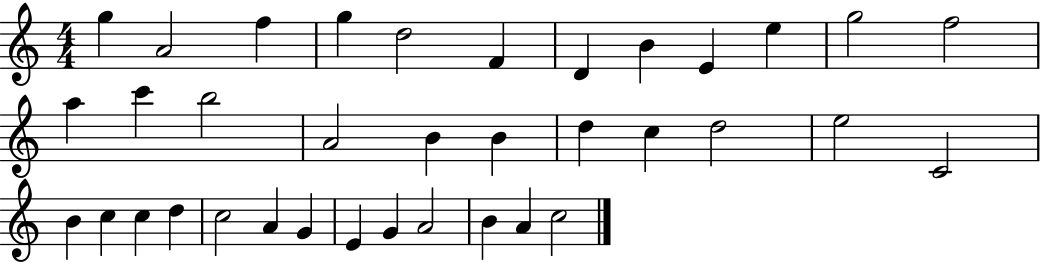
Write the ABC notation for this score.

X:1
T:
M:4/4
L:1/8
K:C
g2 A4 f2 | g2 d4 F2 | D2 B2 E2 e2 | g4 f4 |
a2 c'2 b4 | A4 B2 B2 | d2 c2 d4 | e4 C4 |
B2 c2 c2 d2 | c4 A2 G2 | E2 G2 A4 | B2 A2 c4 |]